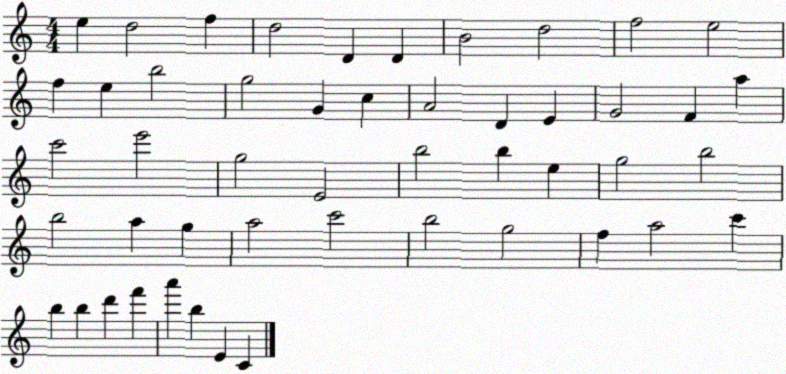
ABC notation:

X:1
T:
M:4/4
L:1/8
K:C
e2 d4 f2 | d4 D2 D2 | B4 d4 | f4 e4 |
f2 e2 b4 | g4 G2 c2 | A4 D2 E2 | G4 F2 a2 |
c'4 e'4 | g4 E4 | b4 b2 e2 | g4 b4 |
b4 a2 g2 | a4 c'4 | b4 g4 | f2 a4 c'2 |
b2 b2 d'2 f'2 | a'2 b2 E2 C2 |]